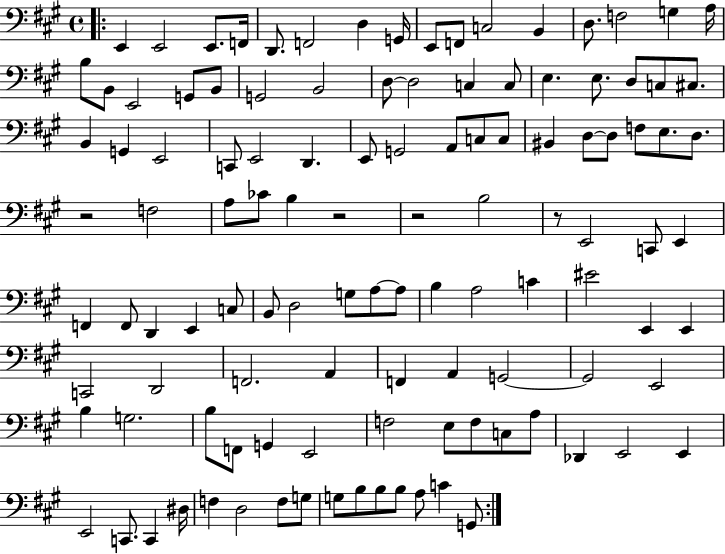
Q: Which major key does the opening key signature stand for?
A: A major